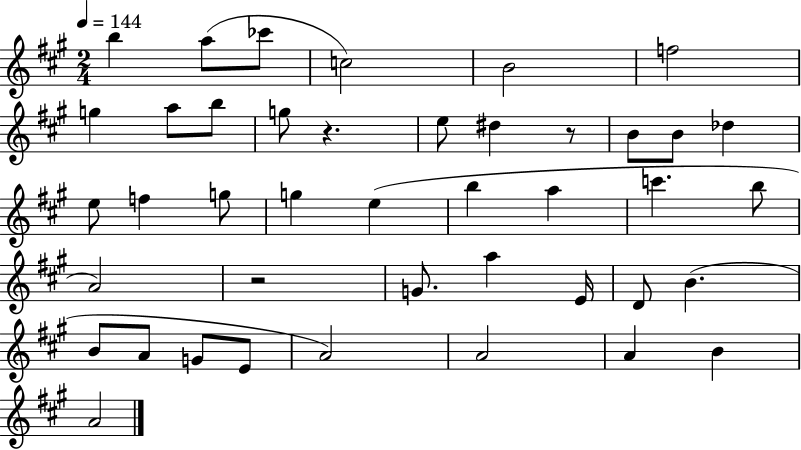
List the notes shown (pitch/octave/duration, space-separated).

B5/q A5/e Cb6/e C5/h B4/h F5/h G5/q A5/e B5/e G5/e R/q. E5/e D#5/q R/e B4/e B4/e Db5/q E5/e F5/q G5/e G5/q E5/q B5/q A5/q C6/q. B5/e A4/h R/h G4/e. A5/q E4/s D4/e B4/q. B4/e A4/e G4/e E4/e A4/h A4/h A4/q B4/q A4/h